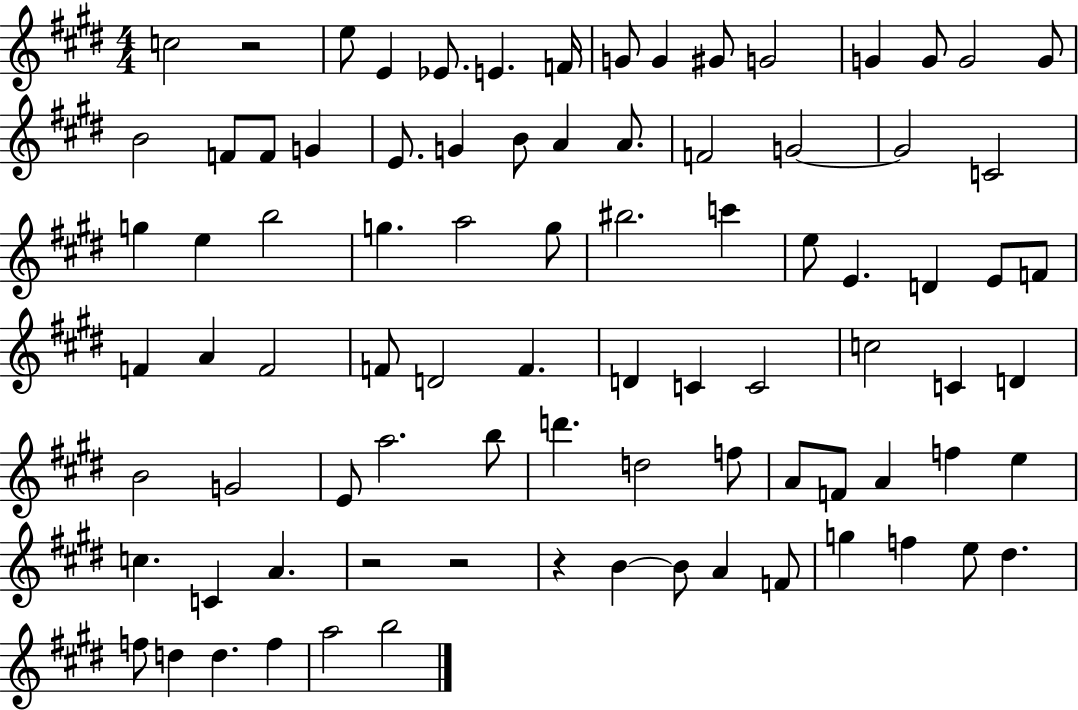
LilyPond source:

{
  \clef treble
  \numericTimeSignature
  \time 4/4
  \key e \major
  c''2 r2 | e''8 e'4 ees'8. e'4. f'16 | g'8 g'4 gis'8 g'2 | g'4 g'8 g'2 g'8 | \break b'2 f'8 f'8 g'4 | e'8. g'4 b'8 a'4 a'8. | f'2 g'2~ | g'2 c'2 | \break g''4 e''4 b''2 | g''4. a''2 g''8 | bis''2. c'''4 | e''8 e'4. d'4 e'8 f'8 | \break f'4 a'4 f'2 | f'8 d'2 f'4. | d'4 c'4 c'2 | c''2 c'4 d'4 | \break b'2 g'2 | e'8 a''2. b''8 | d'''4. d''2 f''8 | a'8 f'8 a'4 f''4 e''4 | \break c''4. c'4 a'4. | r2 r2 | r4 b'4~ b'8 a'4 f'8 | g''4 f''4 e''8 dis''4. | \break f''8 d''4 d''4. f''4 | a''2 b''2 | \bar "|."
}